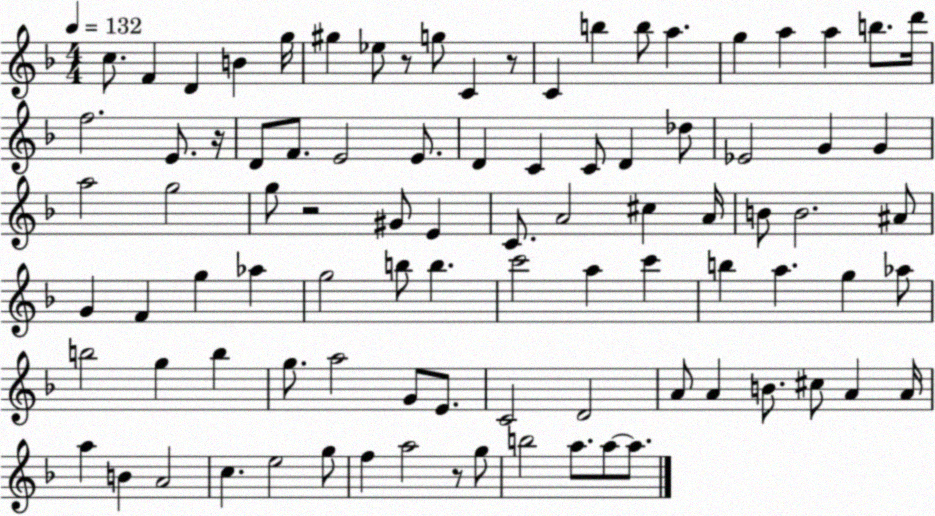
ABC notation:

X:1
T:
M:4/4
L:1/8
Q:1/4=132
K:F
c3/2 F2 D2 =B2 g/2 | ^g2 _e z =g C2 z | C2 =b2 =b a3 | g2 a2 a2 =b3/2 d'/2 |
f6 E3/2 z/2 | D F3/2 E4 E3/2 | D2 C2 C D2 _d | _E4 G2 G2 |
a4 g4 | g z4 ^G E2 | C3/2 A4 ^c2 A/2 | =B =B6 ^A |
G2 F2 g2 _a2 | g4 =b =b3 | c'4 a2 c'2 | =b2 a3 g2 _a |
=b4 g2 =b2 | g3/2 a4 G E3/2 | C4 D4 | A A2 =B3/2 ^c A2 A/2 |
a2 =B2 A4 | c3 e4 g | f2 a4 z g | =b4 a3/2 a- a3/2 |]